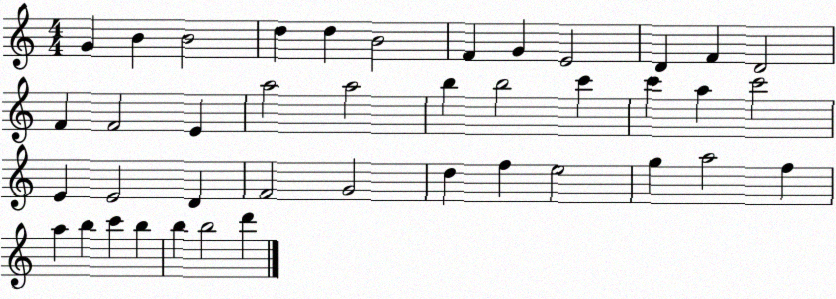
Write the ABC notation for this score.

X:1
T:
M:4/4
L:1/8
K:C
G2 B2 B4 | d2 d2 B4 | F2 G2 E4 | D2 F2 D4 |
F2 F4 E2 | a4 a4 | b2 b4 c'2 | c'2 a2 c'4 |
E2 E4 D2 | F4 G4 | d2 f2 e4 | g2 a4 f2 |
a2 b2 c'2 b2 | b2 b4 d'2 |]